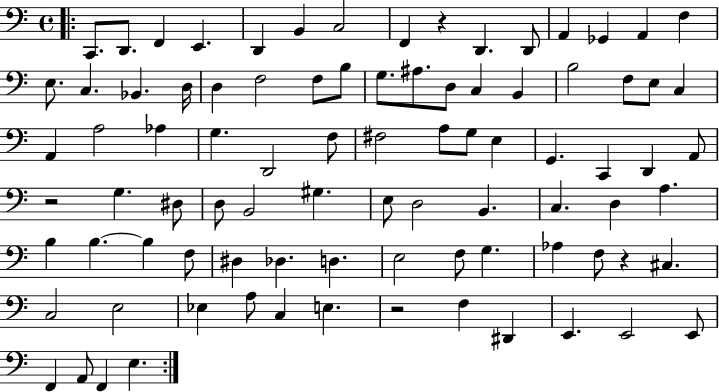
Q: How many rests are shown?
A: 4